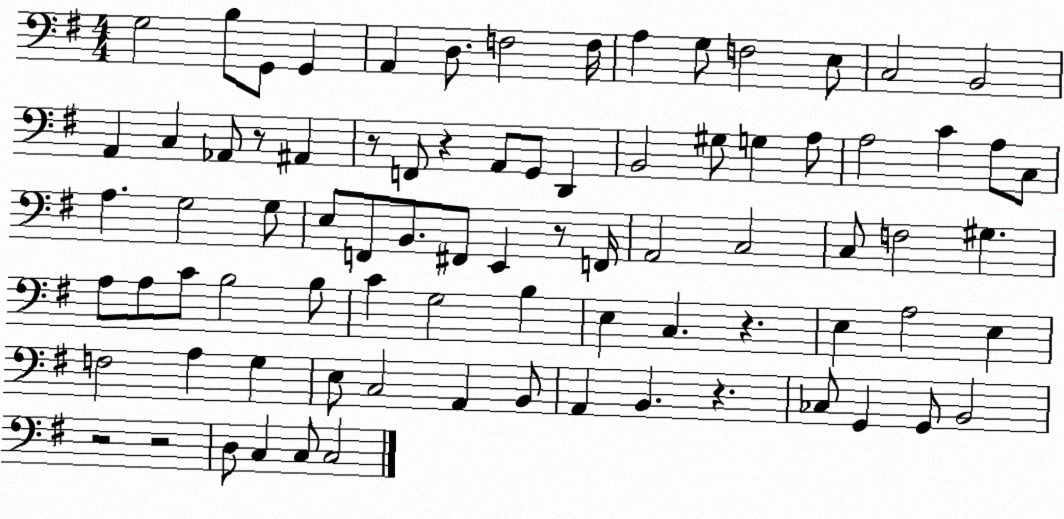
X:1
T:
M:4/4
L:1/8
K:G clef=bass
G,4 B, G,, G,,2 | A,,2 D,3/2 =F,4 =F,/2 | A,2 G, =F,4 E, | C,4 B,,4 |
A,,2 C,2 _A,, z ^A,,2 | z =F,, z2 A,, G,, D,,2 | B,,4 ^G, =G,2 A, | A,4 C2 A, C, |
A,3 G,4 G, | E, =F,, B,,3/2 ^F,, E,,2 z =F,,/2 | A,,4 C,4 | C, =F,4 ^G,3 |
A, A, C B,4 B, | C2 G,4 B,2 | E,2 C,3 z3 | E,2 A,4 E,2 |
=F,4 A,2 G,2 | E, C,4 A,,2 B,, | A,,2 B,,3 z3 | _C, G,,2 G,, B,,4 |
z4 z4 | D, C,2 C, C,4 |]